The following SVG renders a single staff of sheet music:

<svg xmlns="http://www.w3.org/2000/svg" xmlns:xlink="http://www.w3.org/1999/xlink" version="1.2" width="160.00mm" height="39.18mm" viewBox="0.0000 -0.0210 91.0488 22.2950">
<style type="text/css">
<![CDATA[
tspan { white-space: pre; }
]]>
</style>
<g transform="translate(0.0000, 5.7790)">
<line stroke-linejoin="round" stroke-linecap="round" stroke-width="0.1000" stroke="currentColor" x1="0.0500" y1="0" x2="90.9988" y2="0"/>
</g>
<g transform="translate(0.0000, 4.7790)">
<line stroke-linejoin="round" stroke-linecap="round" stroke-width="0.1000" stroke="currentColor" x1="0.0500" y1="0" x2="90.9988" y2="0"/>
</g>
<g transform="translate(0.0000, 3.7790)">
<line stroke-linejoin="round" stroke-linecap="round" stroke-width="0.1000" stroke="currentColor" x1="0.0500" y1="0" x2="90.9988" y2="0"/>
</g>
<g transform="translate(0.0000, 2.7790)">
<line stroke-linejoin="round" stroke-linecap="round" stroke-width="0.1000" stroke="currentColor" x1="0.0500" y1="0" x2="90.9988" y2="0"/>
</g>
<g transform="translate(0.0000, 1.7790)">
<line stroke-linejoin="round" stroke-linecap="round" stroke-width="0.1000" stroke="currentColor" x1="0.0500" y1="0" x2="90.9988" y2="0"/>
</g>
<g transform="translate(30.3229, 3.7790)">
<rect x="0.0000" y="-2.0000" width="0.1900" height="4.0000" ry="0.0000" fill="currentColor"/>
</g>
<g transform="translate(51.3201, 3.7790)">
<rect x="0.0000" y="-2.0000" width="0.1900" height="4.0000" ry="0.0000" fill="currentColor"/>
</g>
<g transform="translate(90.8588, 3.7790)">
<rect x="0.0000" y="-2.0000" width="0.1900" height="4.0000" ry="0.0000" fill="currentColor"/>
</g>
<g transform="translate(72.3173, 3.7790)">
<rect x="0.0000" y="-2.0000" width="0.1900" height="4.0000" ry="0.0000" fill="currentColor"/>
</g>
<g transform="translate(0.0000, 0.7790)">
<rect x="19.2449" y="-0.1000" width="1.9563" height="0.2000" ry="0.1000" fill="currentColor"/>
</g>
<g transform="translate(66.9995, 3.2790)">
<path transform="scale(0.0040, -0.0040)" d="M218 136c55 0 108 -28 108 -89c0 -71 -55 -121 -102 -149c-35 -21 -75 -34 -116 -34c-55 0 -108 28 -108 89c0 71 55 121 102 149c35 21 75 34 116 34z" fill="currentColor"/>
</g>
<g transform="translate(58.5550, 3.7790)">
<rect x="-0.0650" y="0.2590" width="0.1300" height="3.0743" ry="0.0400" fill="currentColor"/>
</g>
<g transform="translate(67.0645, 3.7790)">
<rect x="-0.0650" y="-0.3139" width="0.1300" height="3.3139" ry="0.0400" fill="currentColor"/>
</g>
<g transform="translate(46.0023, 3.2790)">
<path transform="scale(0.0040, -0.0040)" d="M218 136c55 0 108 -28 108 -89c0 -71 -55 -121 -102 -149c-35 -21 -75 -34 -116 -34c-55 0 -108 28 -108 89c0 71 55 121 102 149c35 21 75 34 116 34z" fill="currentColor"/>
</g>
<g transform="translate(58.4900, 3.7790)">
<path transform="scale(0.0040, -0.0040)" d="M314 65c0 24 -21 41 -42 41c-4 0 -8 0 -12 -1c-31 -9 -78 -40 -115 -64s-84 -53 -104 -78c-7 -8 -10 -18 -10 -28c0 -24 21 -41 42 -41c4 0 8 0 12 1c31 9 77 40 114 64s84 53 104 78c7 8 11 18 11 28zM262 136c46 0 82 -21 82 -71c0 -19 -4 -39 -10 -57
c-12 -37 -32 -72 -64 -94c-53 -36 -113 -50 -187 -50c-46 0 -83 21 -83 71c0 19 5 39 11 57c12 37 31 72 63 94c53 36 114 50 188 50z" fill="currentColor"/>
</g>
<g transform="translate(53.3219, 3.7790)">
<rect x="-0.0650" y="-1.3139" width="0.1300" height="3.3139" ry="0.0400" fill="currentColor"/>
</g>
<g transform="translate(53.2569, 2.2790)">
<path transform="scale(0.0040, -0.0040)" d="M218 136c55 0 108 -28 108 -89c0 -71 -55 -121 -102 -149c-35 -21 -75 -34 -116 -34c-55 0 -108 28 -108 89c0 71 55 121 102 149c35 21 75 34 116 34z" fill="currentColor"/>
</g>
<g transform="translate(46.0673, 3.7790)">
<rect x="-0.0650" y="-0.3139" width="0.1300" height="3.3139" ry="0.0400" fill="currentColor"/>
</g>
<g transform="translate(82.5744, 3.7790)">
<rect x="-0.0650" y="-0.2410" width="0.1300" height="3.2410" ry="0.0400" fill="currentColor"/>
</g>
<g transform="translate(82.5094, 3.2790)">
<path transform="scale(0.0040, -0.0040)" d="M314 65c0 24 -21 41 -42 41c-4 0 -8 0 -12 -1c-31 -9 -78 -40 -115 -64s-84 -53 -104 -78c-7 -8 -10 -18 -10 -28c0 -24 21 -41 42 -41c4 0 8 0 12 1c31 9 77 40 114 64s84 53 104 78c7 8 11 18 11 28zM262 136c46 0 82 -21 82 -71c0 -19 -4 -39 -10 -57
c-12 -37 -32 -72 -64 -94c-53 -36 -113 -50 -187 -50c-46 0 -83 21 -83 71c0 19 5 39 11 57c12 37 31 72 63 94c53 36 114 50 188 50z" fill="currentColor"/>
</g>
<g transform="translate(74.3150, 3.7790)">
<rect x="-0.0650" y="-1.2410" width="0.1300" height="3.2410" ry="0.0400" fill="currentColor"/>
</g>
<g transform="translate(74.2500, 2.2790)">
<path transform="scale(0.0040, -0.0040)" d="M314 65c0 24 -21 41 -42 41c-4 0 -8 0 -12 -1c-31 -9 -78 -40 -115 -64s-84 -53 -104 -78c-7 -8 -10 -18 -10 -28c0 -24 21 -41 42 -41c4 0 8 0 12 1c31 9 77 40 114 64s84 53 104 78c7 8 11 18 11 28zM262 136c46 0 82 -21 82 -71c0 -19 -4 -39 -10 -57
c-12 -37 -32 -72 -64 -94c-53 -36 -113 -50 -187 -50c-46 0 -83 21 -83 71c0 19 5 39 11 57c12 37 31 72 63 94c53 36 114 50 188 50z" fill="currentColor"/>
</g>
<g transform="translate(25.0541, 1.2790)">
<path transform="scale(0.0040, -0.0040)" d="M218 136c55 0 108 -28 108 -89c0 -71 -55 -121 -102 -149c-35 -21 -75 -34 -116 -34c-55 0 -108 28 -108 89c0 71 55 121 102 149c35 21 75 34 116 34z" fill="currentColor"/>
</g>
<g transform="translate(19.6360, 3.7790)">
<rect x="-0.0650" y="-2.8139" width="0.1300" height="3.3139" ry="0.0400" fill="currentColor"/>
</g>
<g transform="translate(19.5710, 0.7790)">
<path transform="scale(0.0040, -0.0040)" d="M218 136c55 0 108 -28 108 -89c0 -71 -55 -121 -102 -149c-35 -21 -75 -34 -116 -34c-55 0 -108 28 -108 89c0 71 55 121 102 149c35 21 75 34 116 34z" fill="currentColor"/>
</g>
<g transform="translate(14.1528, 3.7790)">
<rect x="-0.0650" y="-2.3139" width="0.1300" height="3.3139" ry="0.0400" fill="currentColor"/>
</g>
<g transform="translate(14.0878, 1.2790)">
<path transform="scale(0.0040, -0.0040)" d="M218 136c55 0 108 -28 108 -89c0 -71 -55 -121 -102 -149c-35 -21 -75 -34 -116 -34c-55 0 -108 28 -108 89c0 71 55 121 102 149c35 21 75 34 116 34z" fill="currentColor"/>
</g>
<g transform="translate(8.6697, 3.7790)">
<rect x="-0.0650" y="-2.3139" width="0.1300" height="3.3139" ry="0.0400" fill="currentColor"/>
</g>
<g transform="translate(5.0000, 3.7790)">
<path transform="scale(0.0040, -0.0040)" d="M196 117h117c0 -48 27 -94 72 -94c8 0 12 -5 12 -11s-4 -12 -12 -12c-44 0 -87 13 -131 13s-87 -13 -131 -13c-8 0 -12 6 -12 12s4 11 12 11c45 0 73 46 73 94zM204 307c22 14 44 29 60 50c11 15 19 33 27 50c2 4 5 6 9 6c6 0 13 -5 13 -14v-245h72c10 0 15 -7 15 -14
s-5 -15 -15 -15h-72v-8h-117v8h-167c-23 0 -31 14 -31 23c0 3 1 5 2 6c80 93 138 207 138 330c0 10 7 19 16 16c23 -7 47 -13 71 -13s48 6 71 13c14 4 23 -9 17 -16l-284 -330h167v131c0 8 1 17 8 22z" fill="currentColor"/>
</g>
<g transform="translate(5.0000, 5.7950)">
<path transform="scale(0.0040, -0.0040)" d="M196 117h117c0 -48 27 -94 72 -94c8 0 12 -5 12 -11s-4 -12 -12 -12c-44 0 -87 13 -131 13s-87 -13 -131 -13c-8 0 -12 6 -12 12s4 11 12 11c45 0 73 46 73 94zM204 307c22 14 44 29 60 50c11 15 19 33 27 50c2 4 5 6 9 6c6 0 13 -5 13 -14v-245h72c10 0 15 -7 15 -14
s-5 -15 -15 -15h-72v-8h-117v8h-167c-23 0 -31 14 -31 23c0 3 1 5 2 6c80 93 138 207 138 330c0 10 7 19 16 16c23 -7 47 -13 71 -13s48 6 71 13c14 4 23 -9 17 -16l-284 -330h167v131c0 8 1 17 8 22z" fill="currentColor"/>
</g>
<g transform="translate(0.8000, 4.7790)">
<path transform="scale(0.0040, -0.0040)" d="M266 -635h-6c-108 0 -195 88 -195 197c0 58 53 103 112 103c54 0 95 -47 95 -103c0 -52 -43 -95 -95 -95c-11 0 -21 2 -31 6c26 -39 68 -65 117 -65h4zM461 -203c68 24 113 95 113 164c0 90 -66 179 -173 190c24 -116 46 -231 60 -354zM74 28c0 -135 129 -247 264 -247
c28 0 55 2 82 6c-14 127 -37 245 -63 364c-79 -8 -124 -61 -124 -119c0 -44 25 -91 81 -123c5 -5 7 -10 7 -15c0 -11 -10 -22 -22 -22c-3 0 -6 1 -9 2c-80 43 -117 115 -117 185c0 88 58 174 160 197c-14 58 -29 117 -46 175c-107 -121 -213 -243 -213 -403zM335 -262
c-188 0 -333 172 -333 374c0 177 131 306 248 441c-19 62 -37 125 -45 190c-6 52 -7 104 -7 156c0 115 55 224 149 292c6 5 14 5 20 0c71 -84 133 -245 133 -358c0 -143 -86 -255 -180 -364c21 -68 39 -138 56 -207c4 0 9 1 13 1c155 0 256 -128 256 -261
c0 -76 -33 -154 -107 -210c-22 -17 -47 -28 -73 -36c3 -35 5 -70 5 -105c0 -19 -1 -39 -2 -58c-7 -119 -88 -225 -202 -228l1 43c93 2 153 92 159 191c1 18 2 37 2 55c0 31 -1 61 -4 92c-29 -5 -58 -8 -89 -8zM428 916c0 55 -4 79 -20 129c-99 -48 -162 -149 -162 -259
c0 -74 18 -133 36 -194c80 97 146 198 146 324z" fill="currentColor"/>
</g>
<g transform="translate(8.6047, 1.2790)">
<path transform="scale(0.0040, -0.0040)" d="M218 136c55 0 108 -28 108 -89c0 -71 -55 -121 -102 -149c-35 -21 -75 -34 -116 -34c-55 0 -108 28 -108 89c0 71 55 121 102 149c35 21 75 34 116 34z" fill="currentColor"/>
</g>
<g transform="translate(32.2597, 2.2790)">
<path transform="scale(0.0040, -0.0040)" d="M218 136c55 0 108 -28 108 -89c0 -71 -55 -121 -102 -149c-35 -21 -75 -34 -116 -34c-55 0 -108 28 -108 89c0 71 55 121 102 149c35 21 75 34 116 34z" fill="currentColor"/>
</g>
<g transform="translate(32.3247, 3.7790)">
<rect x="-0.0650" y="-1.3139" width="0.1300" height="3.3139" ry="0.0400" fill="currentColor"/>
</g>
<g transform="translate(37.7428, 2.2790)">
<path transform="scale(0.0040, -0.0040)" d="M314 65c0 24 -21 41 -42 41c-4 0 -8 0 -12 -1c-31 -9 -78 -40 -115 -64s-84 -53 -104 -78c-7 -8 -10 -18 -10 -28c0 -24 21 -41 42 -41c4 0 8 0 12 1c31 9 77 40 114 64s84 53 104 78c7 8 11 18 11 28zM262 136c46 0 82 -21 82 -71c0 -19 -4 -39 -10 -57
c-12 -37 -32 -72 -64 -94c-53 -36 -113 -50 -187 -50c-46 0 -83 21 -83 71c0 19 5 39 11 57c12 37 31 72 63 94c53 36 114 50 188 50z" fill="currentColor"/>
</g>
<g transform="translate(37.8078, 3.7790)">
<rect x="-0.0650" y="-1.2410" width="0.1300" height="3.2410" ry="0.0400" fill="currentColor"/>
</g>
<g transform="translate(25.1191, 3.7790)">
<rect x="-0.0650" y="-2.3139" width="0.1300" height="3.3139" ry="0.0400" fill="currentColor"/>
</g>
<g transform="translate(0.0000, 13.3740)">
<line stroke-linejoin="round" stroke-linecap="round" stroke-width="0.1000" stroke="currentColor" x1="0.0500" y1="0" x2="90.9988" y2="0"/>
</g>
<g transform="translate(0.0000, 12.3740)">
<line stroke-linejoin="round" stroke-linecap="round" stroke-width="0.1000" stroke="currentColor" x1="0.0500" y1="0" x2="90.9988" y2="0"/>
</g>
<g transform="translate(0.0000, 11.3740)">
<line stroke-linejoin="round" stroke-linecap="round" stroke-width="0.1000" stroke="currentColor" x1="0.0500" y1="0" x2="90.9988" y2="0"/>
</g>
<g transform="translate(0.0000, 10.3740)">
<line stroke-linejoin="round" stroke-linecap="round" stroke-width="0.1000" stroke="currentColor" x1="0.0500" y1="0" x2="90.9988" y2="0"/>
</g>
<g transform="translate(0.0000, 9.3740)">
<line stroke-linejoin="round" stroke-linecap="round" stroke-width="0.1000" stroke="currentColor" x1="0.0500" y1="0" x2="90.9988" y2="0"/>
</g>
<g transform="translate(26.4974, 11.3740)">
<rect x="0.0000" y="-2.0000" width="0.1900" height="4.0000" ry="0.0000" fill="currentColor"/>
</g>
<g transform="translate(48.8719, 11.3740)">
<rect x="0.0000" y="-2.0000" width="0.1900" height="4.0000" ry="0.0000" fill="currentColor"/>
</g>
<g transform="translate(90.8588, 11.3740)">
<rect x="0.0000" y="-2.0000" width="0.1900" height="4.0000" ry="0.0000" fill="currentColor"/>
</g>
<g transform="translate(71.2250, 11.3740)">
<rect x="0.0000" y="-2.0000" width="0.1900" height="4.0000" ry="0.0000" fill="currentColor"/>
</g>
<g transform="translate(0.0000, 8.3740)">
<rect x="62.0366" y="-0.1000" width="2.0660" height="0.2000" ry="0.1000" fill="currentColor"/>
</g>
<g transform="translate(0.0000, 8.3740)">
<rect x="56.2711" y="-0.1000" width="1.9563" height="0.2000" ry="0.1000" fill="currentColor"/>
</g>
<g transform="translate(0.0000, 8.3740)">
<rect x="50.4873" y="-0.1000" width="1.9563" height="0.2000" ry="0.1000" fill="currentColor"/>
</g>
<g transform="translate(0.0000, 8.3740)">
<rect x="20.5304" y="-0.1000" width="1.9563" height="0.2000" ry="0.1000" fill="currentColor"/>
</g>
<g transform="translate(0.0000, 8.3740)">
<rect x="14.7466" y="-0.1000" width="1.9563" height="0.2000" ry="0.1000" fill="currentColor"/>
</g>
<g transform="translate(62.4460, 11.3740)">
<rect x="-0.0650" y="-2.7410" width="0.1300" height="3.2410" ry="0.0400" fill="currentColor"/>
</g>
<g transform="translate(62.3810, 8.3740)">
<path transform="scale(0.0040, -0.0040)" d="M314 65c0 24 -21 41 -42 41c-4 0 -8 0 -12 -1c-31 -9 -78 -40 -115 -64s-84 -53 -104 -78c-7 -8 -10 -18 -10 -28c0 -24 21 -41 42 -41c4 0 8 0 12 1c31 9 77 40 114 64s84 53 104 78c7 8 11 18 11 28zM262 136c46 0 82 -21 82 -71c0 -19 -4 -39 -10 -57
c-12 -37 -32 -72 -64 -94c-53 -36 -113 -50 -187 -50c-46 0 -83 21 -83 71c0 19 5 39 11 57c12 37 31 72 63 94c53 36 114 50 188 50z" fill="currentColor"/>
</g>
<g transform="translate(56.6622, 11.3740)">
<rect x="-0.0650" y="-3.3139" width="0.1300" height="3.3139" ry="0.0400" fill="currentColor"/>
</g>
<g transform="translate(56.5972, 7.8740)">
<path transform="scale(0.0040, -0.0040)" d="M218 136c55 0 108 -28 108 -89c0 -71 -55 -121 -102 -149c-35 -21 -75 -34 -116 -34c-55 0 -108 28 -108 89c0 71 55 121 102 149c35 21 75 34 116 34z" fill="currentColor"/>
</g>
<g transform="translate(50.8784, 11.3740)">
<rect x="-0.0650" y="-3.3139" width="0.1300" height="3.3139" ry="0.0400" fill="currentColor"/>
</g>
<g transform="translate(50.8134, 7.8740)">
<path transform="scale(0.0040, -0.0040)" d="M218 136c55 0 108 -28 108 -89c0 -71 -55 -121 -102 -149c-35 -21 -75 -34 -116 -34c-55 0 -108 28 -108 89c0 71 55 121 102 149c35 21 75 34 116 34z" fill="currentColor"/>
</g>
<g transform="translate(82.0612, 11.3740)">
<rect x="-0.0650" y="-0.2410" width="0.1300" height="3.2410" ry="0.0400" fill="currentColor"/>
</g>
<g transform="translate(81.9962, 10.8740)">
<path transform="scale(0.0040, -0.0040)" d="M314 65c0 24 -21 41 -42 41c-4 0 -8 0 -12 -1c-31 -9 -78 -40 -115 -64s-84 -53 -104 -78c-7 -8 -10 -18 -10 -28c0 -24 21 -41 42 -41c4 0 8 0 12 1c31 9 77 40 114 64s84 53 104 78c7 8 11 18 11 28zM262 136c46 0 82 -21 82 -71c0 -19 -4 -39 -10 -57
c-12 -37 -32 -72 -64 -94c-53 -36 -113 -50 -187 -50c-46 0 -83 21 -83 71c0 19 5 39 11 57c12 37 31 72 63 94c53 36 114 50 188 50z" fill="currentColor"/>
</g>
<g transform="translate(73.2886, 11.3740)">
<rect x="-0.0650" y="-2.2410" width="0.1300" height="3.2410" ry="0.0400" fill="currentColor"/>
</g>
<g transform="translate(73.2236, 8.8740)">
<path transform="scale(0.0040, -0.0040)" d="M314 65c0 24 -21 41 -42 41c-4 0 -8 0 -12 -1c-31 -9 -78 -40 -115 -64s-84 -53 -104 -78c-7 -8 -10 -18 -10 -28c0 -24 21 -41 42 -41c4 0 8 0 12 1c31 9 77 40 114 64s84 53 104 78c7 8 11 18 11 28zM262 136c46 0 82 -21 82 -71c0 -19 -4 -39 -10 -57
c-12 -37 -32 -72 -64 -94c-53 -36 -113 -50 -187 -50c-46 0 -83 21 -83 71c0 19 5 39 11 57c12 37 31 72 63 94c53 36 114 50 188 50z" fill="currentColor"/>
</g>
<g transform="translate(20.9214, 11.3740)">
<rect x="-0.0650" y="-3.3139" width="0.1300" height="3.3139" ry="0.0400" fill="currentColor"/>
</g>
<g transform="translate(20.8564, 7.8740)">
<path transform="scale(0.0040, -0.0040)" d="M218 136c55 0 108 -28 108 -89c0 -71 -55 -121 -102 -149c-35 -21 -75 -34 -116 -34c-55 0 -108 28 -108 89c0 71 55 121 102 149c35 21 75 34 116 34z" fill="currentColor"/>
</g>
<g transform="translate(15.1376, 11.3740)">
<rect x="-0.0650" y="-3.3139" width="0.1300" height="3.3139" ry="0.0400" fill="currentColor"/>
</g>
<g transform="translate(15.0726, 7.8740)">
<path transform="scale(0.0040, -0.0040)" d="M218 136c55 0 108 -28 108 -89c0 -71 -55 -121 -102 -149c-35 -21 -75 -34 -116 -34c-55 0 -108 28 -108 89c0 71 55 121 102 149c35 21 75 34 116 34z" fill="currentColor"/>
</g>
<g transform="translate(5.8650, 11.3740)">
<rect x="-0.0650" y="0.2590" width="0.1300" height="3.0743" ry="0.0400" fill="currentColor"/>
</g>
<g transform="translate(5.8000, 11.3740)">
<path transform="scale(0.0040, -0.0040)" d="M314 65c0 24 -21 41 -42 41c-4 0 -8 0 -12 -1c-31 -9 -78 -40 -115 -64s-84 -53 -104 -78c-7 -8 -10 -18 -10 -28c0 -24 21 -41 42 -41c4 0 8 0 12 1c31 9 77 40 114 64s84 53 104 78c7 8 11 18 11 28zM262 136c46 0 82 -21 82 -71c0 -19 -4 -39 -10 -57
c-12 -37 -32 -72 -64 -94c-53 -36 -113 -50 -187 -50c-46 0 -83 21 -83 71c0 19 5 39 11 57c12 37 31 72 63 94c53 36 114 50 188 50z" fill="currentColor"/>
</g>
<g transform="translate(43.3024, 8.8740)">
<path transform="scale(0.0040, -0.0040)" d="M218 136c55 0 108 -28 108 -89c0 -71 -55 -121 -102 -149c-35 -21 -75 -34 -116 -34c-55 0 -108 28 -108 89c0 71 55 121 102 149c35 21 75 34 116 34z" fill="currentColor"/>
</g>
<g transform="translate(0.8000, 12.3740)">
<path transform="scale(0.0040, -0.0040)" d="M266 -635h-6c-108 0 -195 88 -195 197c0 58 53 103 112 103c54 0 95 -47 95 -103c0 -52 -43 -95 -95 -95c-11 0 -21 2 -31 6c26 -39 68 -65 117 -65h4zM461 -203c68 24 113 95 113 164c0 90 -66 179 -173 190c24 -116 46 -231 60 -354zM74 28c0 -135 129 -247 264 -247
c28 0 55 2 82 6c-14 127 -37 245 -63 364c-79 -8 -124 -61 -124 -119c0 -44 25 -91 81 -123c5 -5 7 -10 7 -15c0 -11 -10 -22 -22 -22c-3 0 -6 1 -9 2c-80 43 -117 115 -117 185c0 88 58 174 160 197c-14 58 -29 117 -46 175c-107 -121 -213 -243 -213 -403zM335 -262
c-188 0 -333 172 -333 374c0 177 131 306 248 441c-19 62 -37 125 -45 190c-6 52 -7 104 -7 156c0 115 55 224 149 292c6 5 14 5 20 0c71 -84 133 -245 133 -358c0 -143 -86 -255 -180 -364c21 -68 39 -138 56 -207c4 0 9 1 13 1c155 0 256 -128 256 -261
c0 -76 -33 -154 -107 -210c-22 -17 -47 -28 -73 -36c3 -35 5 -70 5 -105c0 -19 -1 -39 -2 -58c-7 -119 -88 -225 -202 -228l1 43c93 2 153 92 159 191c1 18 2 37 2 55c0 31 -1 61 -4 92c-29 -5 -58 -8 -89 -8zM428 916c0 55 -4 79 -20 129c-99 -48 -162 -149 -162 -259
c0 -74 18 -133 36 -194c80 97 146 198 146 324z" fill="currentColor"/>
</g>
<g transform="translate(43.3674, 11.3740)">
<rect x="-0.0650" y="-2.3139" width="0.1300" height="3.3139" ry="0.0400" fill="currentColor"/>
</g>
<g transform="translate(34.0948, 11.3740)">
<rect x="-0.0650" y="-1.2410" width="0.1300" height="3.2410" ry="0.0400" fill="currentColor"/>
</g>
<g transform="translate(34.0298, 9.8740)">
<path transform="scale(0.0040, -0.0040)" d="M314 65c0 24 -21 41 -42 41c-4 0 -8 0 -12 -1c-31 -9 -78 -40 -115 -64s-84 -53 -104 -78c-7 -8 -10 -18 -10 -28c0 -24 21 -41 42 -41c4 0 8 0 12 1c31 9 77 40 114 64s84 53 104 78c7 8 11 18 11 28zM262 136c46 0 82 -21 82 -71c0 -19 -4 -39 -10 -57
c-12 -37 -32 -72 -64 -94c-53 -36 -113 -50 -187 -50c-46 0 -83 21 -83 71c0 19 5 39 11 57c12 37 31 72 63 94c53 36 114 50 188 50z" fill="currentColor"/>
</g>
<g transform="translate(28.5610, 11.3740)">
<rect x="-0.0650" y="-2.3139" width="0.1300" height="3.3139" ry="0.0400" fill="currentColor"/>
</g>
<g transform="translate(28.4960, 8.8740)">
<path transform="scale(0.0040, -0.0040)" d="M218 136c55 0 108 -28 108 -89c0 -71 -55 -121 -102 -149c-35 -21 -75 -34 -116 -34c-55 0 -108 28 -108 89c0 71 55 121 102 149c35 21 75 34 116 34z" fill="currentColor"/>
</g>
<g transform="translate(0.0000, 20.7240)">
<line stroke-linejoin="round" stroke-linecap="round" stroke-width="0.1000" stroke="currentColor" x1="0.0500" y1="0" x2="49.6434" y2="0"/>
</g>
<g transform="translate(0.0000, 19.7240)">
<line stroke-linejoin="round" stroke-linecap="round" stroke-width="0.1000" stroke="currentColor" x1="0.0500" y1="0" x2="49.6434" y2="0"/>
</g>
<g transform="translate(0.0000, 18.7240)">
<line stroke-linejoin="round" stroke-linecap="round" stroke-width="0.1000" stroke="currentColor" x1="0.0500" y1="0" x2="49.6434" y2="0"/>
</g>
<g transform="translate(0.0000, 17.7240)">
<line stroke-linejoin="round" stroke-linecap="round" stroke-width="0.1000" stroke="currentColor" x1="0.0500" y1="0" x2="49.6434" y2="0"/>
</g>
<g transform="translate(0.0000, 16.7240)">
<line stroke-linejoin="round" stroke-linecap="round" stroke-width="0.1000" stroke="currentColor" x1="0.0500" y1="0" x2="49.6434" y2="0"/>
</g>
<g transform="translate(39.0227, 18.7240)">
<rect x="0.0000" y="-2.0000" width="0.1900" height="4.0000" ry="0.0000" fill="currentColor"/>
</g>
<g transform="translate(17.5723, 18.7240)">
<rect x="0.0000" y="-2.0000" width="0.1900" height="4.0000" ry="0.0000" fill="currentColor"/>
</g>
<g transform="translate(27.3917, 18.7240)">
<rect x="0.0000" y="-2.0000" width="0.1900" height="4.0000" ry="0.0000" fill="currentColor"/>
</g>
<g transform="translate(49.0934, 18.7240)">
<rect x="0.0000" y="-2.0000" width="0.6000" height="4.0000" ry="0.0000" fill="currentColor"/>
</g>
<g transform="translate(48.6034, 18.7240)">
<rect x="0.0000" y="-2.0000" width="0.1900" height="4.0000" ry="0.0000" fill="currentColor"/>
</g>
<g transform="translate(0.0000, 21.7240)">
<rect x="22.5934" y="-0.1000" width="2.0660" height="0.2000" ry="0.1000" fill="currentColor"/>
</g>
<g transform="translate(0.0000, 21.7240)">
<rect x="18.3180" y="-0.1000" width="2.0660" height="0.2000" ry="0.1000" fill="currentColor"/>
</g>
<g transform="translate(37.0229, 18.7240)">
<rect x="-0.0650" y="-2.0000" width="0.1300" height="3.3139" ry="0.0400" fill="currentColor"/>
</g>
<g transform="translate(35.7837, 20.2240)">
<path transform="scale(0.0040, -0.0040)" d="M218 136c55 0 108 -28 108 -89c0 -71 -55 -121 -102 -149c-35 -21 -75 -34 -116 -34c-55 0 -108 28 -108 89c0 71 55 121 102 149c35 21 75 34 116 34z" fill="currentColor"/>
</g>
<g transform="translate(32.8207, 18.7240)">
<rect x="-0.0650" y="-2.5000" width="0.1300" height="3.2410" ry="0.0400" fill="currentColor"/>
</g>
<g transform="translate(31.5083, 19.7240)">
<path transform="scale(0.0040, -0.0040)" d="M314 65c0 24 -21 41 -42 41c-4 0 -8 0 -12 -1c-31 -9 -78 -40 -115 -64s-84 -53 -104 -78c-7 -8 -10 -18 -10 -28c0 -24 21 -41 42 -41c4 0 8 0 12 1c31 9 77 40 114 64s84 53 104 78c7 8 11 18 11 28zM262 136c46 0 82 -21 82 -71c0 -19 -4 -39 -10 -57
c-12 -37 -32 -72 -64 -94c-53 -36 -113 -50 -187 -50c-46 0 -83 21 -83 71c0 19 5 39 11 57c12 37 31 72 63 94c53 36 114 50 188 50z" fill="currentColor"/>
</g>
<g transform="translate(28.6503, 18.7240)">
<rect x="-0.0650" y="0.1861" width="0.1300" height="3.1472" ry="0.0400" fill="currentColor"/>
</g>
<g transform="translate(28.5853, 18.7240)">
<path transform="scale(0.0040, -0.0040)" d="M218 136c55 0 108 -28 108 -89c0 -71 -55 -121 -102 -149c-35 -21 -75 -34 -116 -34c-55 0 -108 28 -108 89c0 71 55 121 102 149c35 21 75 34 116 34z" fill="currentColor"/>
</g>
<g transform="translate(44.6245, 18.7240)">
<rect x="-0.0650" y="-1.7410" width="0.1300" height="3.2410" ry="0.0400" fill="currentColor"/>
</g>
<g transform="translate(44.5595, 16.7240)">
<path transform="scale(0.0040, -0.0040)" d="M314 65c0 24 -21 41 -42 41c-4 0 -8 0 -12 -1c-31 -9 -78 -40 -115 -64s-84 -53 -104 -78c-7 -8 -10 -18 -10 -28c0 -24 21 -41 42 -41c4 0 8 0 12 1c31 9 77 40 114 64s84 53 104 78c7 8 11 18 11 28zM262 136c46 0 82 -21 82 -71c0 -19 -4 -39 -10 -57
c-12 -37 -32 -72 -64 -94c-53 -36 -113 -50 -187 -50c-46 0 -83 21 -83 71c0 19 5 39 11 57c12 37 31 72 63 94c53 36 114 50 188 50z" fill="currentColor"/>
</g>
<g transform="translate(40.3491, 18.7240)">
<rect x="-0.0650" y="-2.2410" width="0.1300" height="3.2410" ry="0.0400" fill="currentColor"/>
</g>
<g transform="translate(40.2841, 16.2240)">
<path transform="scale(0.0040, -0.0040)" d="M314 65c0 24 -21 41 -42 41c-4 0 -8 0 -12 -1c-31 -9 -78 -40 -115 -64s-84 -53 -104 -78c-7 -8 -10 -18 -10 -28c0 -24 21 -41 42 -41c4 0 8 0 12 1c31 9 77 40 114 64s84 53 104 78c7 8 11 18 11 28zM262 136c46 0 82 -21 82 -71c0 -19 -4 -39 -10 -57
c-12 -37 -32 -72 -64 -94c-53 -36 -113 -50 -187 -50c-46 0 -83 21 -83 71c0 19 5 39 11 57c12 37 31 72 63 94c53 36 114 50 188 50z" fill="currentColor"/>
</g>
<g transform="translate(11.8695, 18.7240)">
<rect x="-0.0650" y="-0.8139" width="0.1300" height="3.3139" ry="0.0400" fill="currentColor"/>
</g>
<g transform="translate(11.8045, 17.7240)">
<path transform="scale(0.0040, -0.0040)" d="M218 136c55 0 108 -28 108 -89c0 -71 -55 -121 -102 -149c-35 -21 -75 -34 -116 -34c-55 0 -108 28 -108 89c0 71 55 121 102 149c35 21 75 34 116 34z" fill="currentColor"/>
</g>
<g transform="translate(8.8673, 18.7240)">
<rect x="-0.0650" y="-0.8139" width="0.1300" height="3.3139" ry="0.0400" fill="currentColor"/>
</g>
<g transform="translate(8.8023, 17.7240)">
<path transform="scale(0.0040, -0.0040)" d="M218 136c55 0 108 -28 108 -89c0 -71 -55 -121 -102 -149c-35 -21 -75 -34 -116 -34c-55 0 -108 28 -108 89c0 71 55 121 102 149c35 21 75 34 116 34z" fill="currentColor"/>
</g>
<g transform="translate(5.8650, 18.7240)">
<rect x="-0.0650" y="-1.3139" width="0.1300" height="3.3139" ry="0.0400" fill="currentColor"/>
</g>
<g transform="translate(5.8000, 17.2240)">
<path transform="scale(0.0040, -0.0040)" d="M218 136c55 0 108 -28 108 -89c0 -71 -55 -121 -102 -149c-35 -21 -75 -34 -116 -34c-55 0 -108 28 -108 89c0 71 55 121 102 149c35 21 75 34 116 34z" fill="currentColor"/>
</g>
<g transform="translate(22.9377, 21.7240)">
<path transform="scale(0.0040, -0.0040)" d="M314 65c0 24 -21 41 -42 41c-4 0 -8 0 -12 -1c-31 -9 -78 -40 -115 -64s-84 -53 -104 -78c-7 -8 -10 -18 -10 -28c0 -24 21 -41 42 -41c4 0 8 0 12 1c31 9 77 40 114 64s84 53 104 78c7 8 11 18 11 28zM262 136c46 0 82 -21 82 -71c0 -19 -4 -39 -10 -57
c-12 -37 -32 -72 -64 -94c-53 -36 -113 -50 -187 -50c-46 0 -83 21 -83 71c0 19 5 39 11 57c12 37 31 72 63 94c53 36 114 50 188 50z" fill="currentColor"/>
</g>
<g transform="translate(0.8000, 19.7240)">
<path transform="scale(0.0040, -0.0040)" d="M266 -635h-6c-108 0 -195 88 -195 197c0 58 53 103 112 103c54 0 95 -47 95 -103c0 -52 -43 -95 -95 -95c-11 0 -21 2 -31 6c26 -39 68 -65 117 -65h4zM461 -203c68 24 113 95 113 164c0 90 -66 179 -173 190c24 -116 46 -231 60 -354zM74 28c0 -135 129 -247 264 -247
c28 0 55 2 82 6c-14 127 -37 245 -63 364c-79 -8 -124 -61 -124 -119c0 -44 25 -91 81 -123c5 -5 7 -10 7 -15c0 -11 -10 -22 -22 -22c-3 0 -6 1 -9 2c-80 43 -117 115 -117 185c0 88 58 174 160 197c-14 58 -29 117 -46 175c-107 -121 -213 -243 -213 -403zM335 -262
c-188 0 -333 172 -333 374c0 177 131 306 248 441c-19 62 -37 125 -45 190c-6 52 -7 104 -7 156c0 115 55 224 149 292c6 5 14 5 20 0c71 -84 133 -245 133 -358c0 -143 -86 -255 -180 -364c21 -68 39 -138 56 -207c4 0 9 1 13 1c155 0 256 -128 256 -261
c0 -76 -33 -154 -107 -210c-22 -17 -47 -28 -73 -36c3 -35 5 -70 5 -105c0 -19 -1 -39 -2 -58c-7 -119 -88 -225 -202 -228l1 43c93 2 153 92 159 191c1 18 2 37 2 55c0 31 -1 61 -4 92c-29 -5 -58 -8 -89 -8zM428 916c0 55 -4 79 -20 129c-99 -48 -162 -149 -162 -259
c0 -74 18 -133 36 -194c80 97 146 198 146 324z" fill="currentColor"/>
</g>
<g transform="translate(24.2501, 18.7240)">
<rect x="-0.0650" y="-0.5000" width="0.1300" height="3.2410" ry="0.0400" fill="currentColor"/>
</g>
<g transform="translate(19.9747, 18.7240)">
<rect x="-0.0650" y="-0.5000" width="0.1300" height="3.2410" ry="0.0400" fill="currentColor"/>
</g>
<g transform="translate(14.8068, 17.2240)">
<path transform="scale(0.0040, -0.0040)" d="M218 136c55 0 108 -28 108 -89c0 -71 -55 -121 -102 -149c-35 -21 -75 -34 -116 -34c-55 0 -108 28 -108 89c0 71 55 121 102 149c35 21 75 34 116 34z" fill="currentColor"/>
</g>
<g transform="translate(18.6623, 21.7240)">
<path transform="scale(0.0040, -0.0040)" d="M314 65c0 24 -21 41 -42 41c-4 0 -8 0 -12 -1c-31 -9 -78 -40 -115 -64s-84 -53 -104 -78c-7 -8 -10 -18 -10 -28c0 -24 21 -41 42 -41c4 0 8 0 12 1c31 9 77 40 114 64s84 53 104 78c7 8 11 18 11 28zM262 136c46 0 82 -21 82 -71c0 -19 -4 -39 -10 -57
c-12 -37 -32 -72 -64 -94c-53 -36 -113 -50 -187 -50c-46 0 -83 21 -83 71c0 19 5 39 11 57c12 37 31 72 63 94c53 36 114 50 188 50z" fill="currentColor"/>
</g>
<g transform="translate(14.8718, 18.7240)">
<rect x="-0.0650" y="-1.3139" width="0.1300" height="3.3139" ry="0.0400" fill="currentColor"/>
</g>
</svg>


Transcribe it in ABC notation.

X:1
T:
M:4/4
L:1/8
K:C
g2 g2 a2 g2 | e2 e4 c2 | e2 B4 c2 | e4 c4 |
B4 b2 b2 | g2 e4 g2 | b2 b2 a4 | g4 c4 |
e2 d2 d2 e2 | C4 C4 | B2 G4 F2 | g4 f4 |]